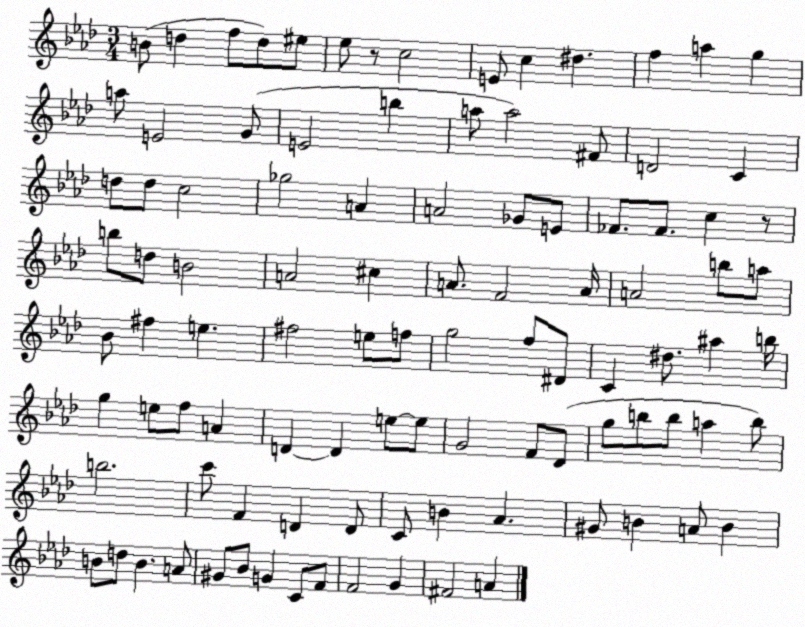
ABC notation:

X:1
T:
M:3/4
L:1/8
K:Ab
(=B =d2 f =d) ^e | e z c4 | =E c2 ^d3 | f2 =a2 g2 |
=a =E4 (G | =E4 =b2 | =a =a4) ^F | =D4 C2 |
=d =d c4 | _g4 =A2 | =A4 _G =E | _F3/2 _F3/2 c2 z |
=b =d =B4 | =A4 ^c2 | =A3/2 F4 =A/2 | =A4 =b =a |
B ^f2 =e3 | ^f4 =e =f | g4 f ^D | C2 ^d3/2 ^a2 =b/2 |
g2 =e f =A2 | =D2- =D2 =e- =e | G4 F (D | g =b =b =a2 =b) |
=b6 | c' F2 =D2 =D | C =B2 A3 | ^G =B2 =A =B2 |
=B =d =B3 =A | ^G B =G2 C F | F4 G2 | ^F4 =A2 |]